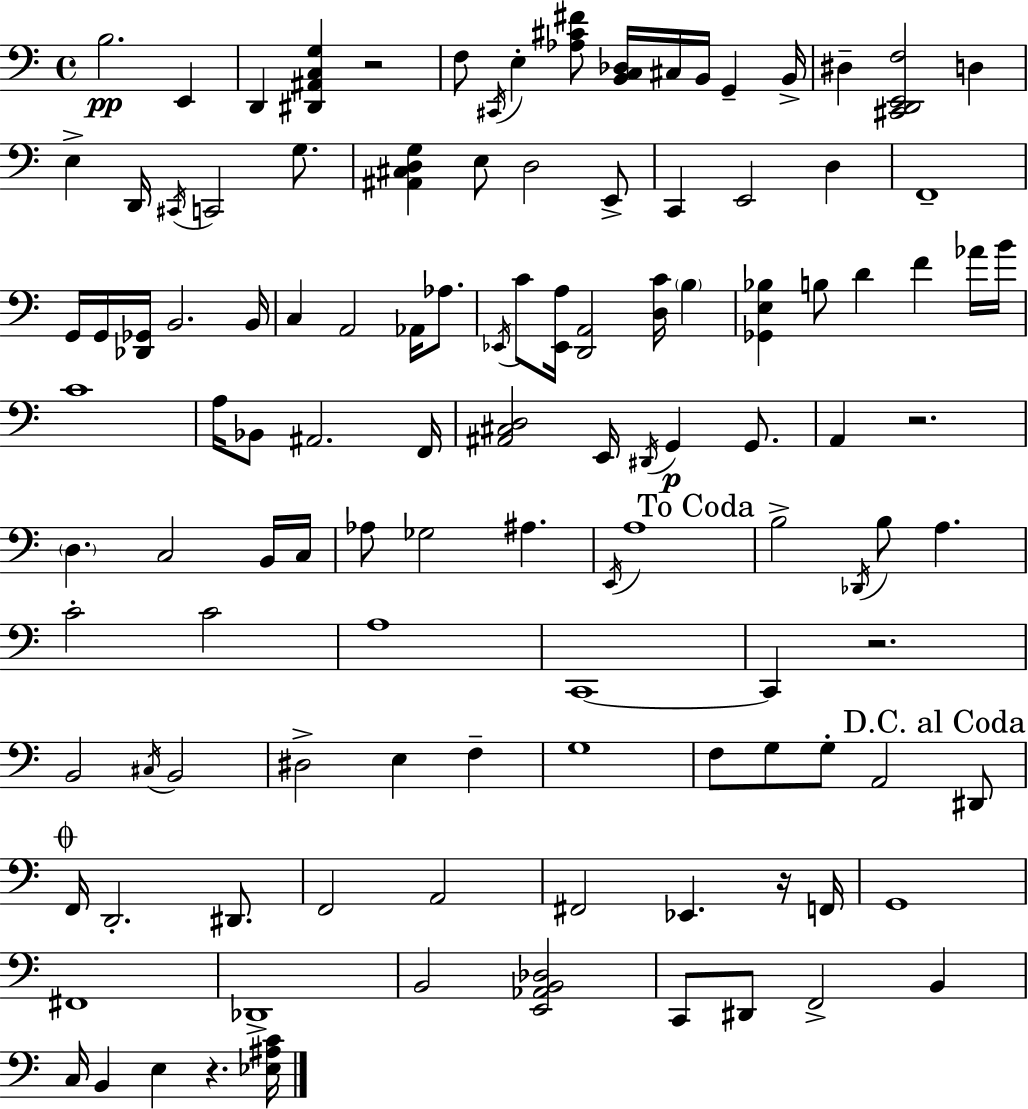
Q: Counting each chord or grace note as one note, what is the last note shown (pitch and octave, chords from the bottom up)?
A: [Eb3,A#3,C4]